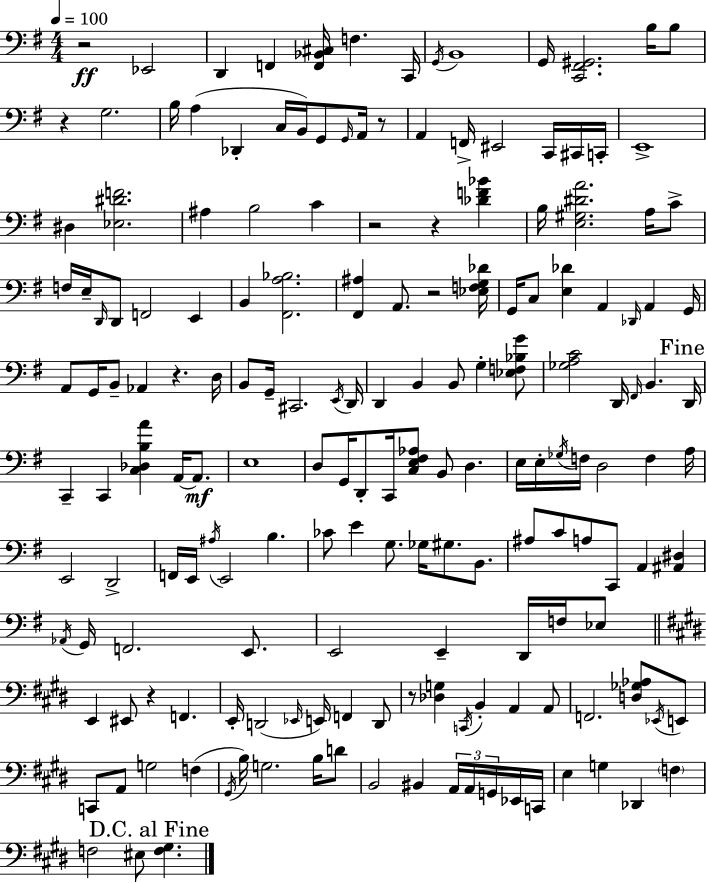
X:1
T:
M:4/4
L:1/8
Q:1/4=100
K:Em clef=bass
!ff!z4 _E,,4 | D,,2 =F,,2 [=F,,_B,,^C,]/2 =F,3 =C,,/2 | {/G,,/2} B,,8 | G,,/2 [C,,F,,^G,,]6 B,/2 B, |
z2 G,6 | B,/2 (A,2 ._D,,2 C,/2 B,,/2) G,, {G,,/2} A,,/2 z | A,,2 !accent!=F,,/2 ^E,,4 C,,/2 ^C,,/2 .=C,,/2 | !accent!E,,8 |
^D,2 [_E,^D=F]6 | ^A,2 B,4 C2 | z4 z2 [_D=F_B]2 | B,/2 [E,^G,^DA]6 A,/2 !accent!C |
=F,/2 !tenuto!E,/2 {D,,/2} D,, =F,,4 E,,2 | B,,2 [F,,A,_B,]6 | [F,,^A,]2 =A,,3/2 z4 [_E,=F,G,_D]/2 | G,,/2 C, [E,_D]2 A,,2 {_D,,/2} A,,2 G,,/2 |
A,, G,,/2 !tenuto!B,, _A,,2 z3 D,/2 | B,, !tenuto!G,,/2 ^C,,6 {/E,,/2} D,,/2 | D,,2 B,,2 B,, .G,2 [_E,=F,_B,G] | [_G,A,C]4 D,,/2 {F,,/2} B,,3 D,,/2 "^Fine"|
!tenuto!C,,2 C,,2 [C,_D,B,A]2 A,,/2- !mf!A,,3/2 | E,8 | D, G,,/2 .D,, C,,/2 [C,E,F,_A,] B,, D,3 | E,/2 .E,/2 {/_G,/2} =F,/2 D,4 =F,2 A,/2 |
E,,4 !accent!D,,4 | =F,,/2 E,,/2 {/^A,/2} E,,4 B,3 | _C E2 G,3/2 _G,/2 ^G,3/2 B,,3/2 | ^A, C =A, C,, =A,,2 [^A,,^D,]2 |
{/_A,,/2} G,,/2 =F,,6 E,,3/2 | E,,4 !tenuto!E,,2 D,,/2 =F,/2 _E, ||
K:E clef=bass
E,,2 ^E,, z2 =F,,3 | .E,,/2 (=D,,4 {_E,,/2} =E,,/2) =F,,2 =D,, | z [_D,=G,]2 {/=C,,/2} .B,,2 A,,2 A,, | =F,,6 [=D,_G,_A,] {/_E,,/2} =E,, |
=C,, A,, =G,4 (=F,2 | {/G,,/2} B,/2) =G,6 B,/2 =D | B,,4 ^B,,2 (3A,,/2 A,,/2 =G,,/2 _E,,/2 =C,,/2 | E,2 =G,2 _D,,2 =F,2 |
=F,4 ^E, [=F,G,]3 "^D.C. al Fine"|]